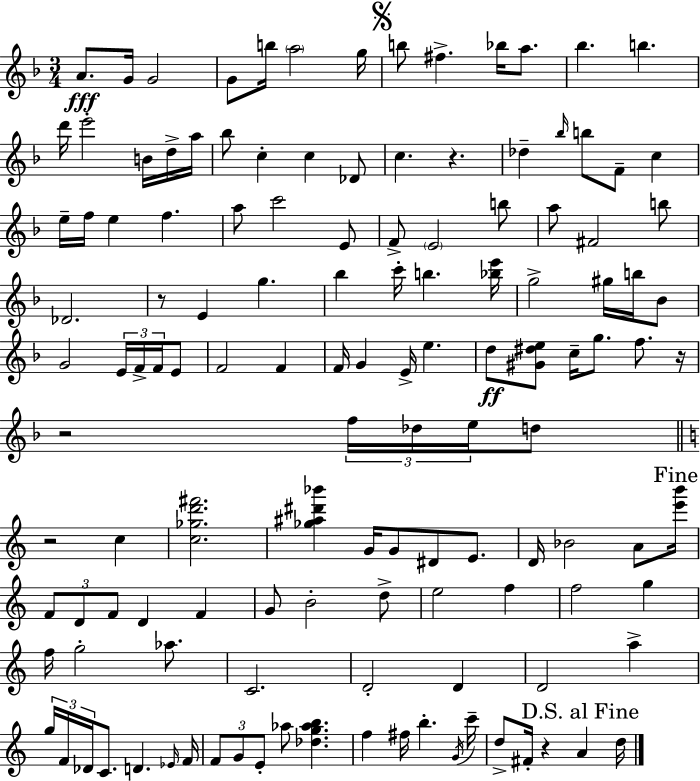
{
  \clef treble
  \numericTimeSignature
  \time 3/4
  \key f \major
  a'8.\fff g'16 g'2 | g'8 b''16 \parenthesize a''2 g''16 | \mark \markup { \musicglyph "scripts.segno" } b''8 fis''4.-> bes''16 a''8. | bes''4. b''4. | \break d'''16 e'''2-. b'16 d''16-> a''16 | bes''8 c''4-. c''4 des'8 | c''4. r4. | des''4-- \grace { bes''16 } b''8 f'8-- c''4 | \break e''16-- f''16 e''4 f''4. | a''8 c'''2 e'8 | f'8-> \parenthesize e'2 b''8 | a''8 fis'2 b''8 | \break des'2. | r8 e'4 g''4. | bes''4 c'''16-. b''4. <bes'' e'''>16 | g''2-> gis''16 b''16 bes'8 | \break g'2 \tuplet 3/2 { e'16 f'16-> f'16 } e'8 | f'2 f'4 | f'16 g'4 e'16-> e''4. | d''8\ff <gis' dis'' e''>8 c''16-- g''8. f''8. r16 | \break r2 \tuplet 3/2 { f''16 des''16 e''16 } d''8 | \bar "||" \break \key a \minor r2 c''4 | <c'' ges'' d''' fis'''>2. | <ges'' ais'' dis''' bes'''>4 g'16 g'8 dis'8 e'8. | d'16 bes'2 a'8 <e''' b'''>16 | \break \once \override Score.RehearsalMark.break-visibility = #begin-of-line-invisible \once \override Score.RehearsalMark.self-alignment-X = #RIGHT \mark "Fine" \tuplet 3/2 { f'8 d'8 f'8 } d'4 f'4 | g'8 b'2-. d''8-> | e''2 f''4 | f''2 g''4 | \break f''16 g''2-. aes''8. | c'2. | d'2-. d'4 | d'2 a''4-> | \break \tuplet 3/2 { g''16 f'16 des'16 } c'8. d'4. \grace { ees'16 } f'16 | \tuplet 3/2 { f'8 g'8 e'8-. } aes''8 <des'' g'' aes'' b''>4. | f''4 fis''16 b''4.-. \acciaccatura { g'16 } c'''16-- | d''8-> fis'16-. r4 a'4 d''16 | \break \once \override Score.RehearsalMark.break-visibility = #begin-of-line-invisible \once \override Score.RehearsalMark.self-alignment-X = #RIGHT \mark "D.S. al Fine" \bar "|."
}